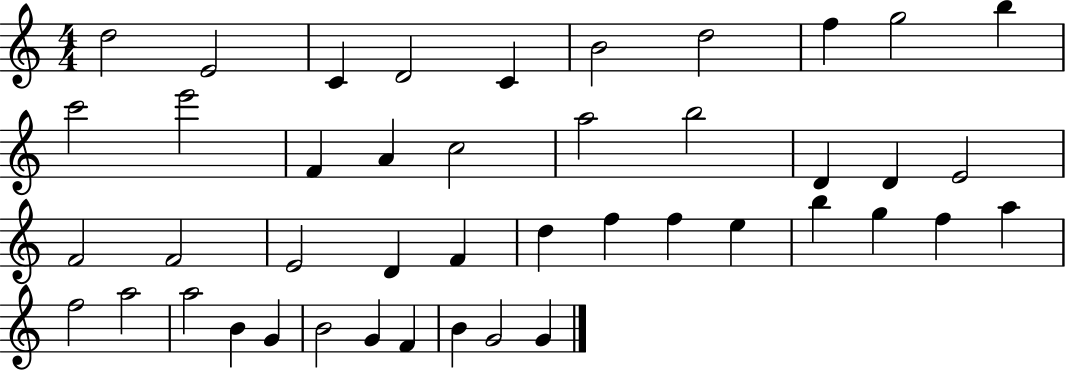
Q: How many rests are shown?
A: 0